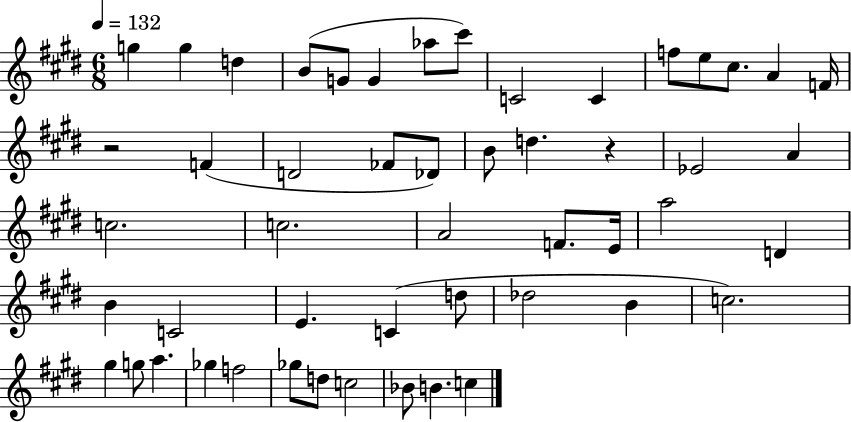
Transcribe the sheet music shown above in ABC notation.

X:1
T:
M:6/8
L:1/8
Q:1/4=132
K:E
=g2 =g2 =d2 | (B =G =G2 _a c') | =C4 =C2 | =f e c3/2 A2 =F/2 |
z4 (=F2 | =D4 _F _D) | B =d3 z2 | _E4 A2 |
=c6 | =c6 | A4 =F3/2 E/2 | a4 =D2 |
B2 =C4 | E3 (=C2 =d | _d4 B2 | =c6) |
g2 =g a3 | _g2 =f4 | _g =d =c4 | _B =B3 =c2 |]